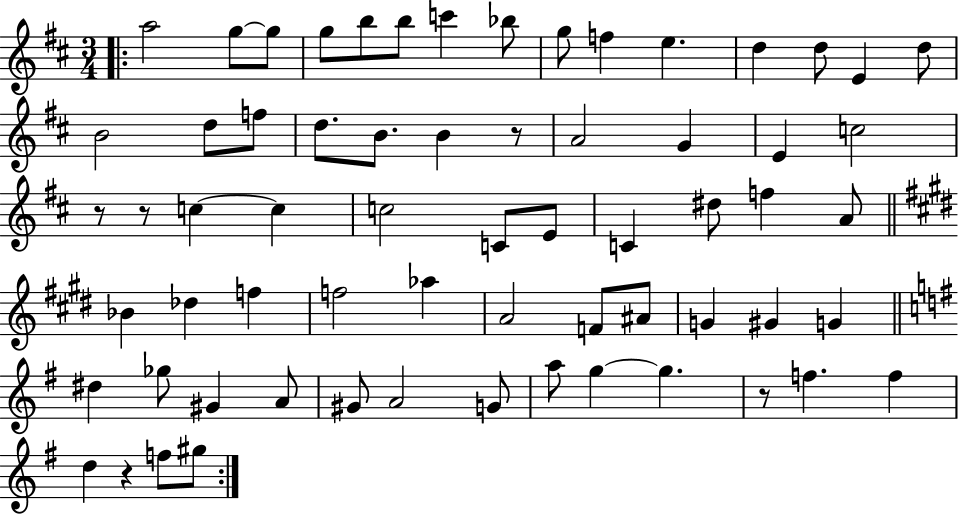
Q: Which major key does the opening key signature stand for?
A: D major